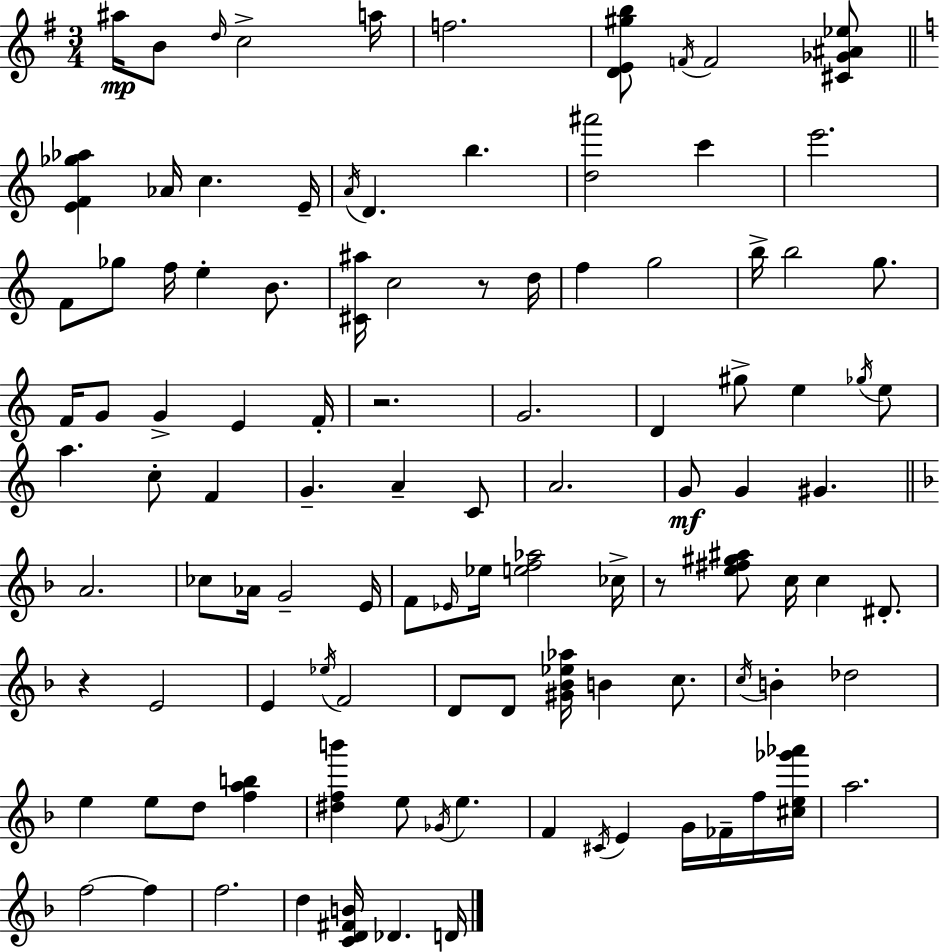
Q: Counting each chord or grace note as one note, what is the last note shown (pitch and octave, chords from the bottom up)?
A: D4